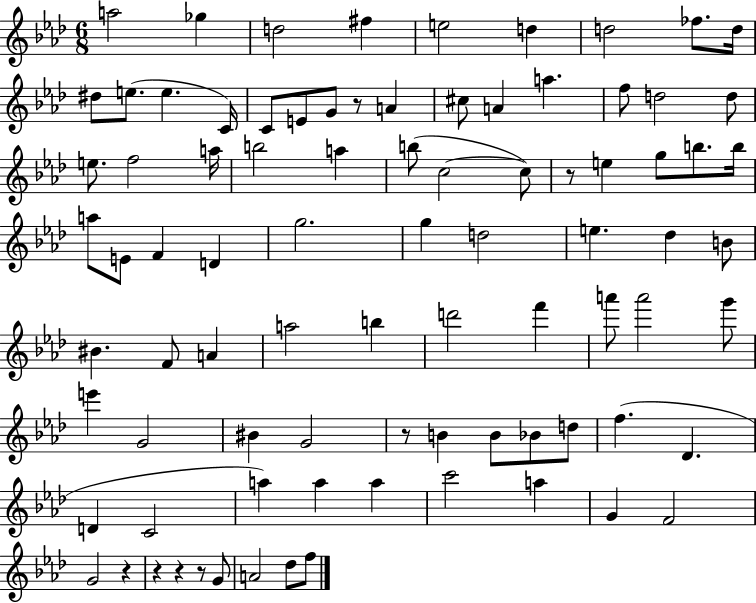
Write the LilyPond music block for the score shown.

{
  \clef treble
  \numericTimeSignature
  \time 6/8
  \key aes \major
  a''2 ges''4 | d''2 fis''4 | e''2 d''4 | d''2 fes''8. d''16 | \break dis''8 e''8.( e''4. c'16) | c'8 e'8 g'8 r8 a'4 | cis''8 a'4 a''4. | f''8 d''2 d''8 | \break e''8. f''2 a''16 | b''2 a''4 | b''8( c''2~ c''8) | r8 e''4 g''8 b''8. b''16 | \break a''8 e'8 f'4 d'4 | g''2. | g''4 d''2 | e''4. des''4 b'8 | \break bis'4. f'8 a'4 | a''2 b''4 | d'''2 f'''4 | a'''8 a'''2 g'''8 | \break e'''4 g'2 | bis'4 g'2 | r8 b'4 b'8 bes'8 d''8 | f''4.( des'4. | \break d'4 c'2 | a''4) a''4 a''4 | c'''2 a''4 | g'4 f'2 | \break g'2 r4 | r4 r4 r8 g'8 | a'2 des''8 f''8 | \bar "|."
}